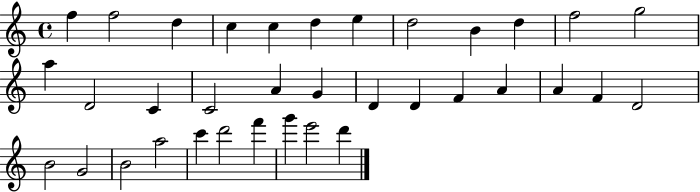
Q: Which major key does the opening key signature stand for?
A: C major